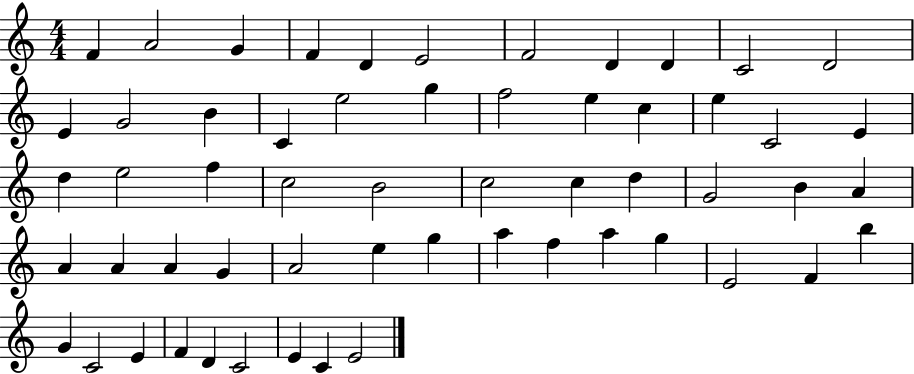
{
  \clef treble
  \numericTimeSignature
  \time 4/4
  \key c \major
  f'4 a'2 g'4 | f'4 d'4 e'2 | f'2 d'4 d'4 | c'2 d'2 | \break e'4 g'2 b'4 | c'4 e''2 g''4 | f''2 e''4 c''4 | e''4 c'2 e'4 | \break d''4 e''2 f''4 | c''2 b'2 | c''2 c''4 d''4 | g'2 b'4 a'4 | \break a'4 a'4 a'4 g'4 | a'2 e''4 g''4 | a''4 f''4 a''4 g''4 | e'2 f'4 b''4 | \break g'4 c'2 e'4 | f'4 d'4 c'2 | e'4 c'4 e'2 | \bar "|."
}